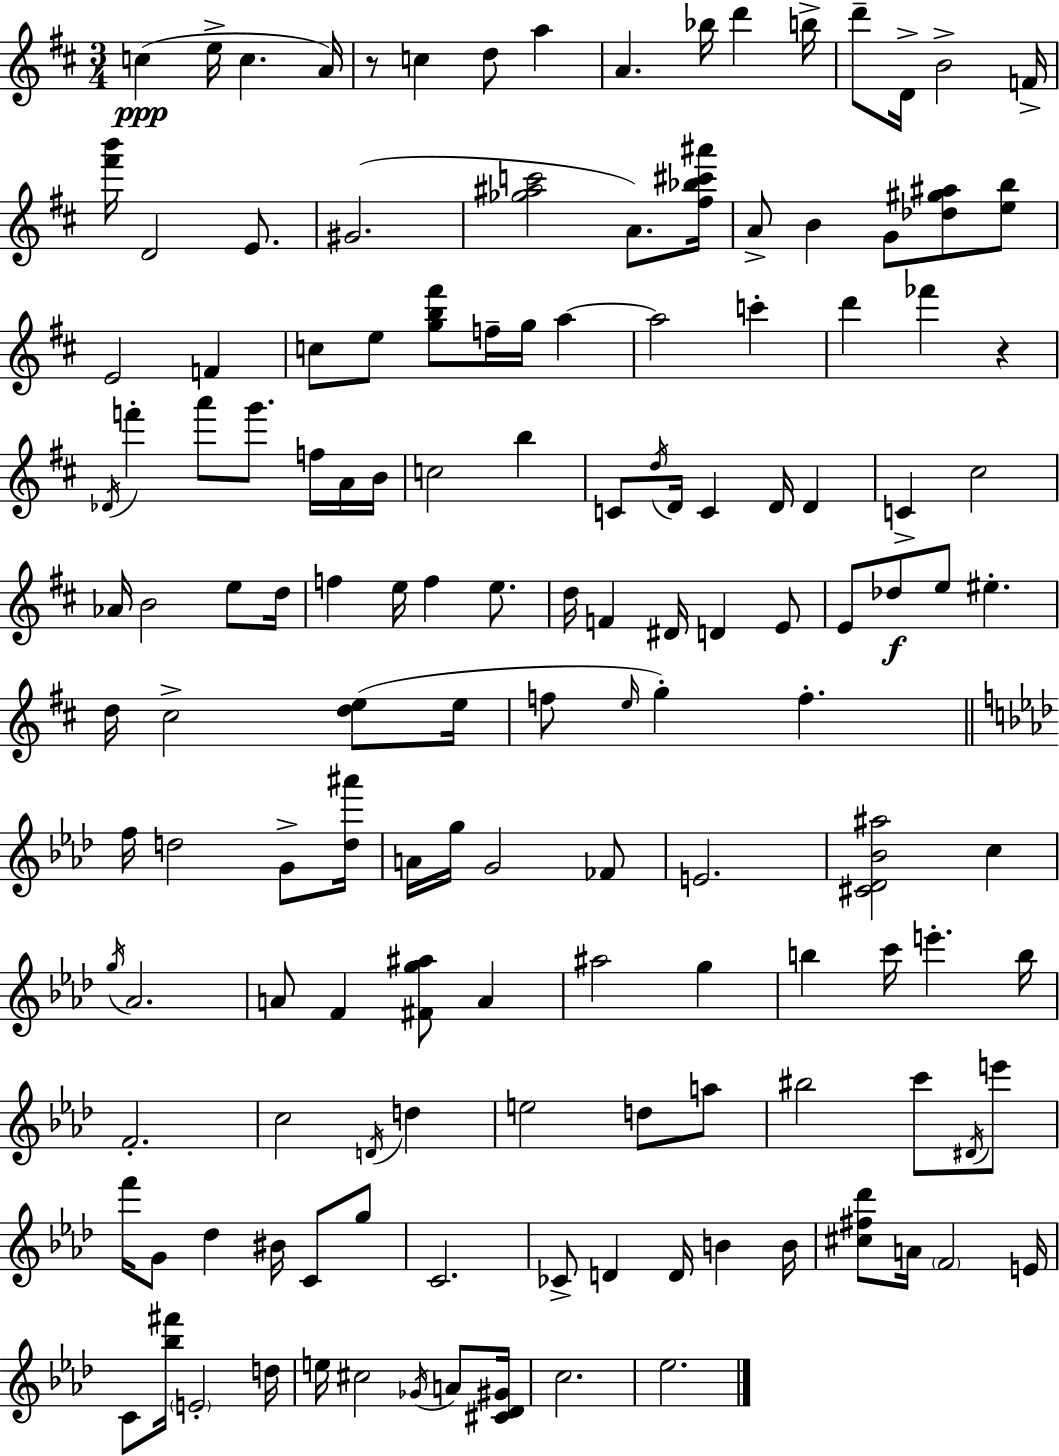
C5/q E5/s C5/q. A4/s R/e C5/q D5/e A5/q A4/q. Bb5/s D6/q B5/s D6/e D4/s B4/h F4/s [F#6,B6]/s D4/h E4/e. G#4/h. [Gb5,A#5,C6]/h A4/e. [F#5,Bb5,C#6,A#6]/s A4/e B4/q G4/e [Db5,G#5,A#5]/e [E5,B5]/e E4/h F4/q C5/e E5/e [G5,B5,F#6]/e F5/s G5/s A5/q A5/h C6/q D6/q Fb6/q R/q {Db4/s} F6/q A6/e G6/e. F5/s A4/s B4/s C5/h B5/q C4/e {D5/s} D4/s C4/q D4/s D4/q C4/q C#5/h Ab4/s B4/h E5/e D5/s F5/q E5/s F5/q E5/e. D5/s F4/q D#4/s D4/q E4/e E4/e Db5/e E5/e E#5/q. D5/s C#5/h [D5,E5]/e E5/s F5/e {E5/s} G5/q F5/q. F5/s D5/h G4/e [D5,A#6]/s A4/s G5/s G4/h Fb4/e E4/h. [C#4,Db4,Bb4,A#5]/h C5/q {G5/s} Ab4/h. A4/e F4/q [F#4,G5,A#5]/e A4/q A#5/h G5/q B5/q C6/s E6/q. B5/s F4/h. C5/h {D4/s} D5/q E5/h D5/e A5/e B#5/h C6/e {D#4/s} E6/e F6/s G4/e Db5/q B#4/s C4/e G5/e C4/h. Cb4/e D4/q D4/s B4/q B4/s [C#5,F#5,Db6]/e A4/s F4/h E4/s C4/e [Bb5,F#6]/s E4/h D5/s E5/s C#5/h {Gb4/s} A4/e [C#4,Db4,G#4]/s C5/h. Eb5/h.